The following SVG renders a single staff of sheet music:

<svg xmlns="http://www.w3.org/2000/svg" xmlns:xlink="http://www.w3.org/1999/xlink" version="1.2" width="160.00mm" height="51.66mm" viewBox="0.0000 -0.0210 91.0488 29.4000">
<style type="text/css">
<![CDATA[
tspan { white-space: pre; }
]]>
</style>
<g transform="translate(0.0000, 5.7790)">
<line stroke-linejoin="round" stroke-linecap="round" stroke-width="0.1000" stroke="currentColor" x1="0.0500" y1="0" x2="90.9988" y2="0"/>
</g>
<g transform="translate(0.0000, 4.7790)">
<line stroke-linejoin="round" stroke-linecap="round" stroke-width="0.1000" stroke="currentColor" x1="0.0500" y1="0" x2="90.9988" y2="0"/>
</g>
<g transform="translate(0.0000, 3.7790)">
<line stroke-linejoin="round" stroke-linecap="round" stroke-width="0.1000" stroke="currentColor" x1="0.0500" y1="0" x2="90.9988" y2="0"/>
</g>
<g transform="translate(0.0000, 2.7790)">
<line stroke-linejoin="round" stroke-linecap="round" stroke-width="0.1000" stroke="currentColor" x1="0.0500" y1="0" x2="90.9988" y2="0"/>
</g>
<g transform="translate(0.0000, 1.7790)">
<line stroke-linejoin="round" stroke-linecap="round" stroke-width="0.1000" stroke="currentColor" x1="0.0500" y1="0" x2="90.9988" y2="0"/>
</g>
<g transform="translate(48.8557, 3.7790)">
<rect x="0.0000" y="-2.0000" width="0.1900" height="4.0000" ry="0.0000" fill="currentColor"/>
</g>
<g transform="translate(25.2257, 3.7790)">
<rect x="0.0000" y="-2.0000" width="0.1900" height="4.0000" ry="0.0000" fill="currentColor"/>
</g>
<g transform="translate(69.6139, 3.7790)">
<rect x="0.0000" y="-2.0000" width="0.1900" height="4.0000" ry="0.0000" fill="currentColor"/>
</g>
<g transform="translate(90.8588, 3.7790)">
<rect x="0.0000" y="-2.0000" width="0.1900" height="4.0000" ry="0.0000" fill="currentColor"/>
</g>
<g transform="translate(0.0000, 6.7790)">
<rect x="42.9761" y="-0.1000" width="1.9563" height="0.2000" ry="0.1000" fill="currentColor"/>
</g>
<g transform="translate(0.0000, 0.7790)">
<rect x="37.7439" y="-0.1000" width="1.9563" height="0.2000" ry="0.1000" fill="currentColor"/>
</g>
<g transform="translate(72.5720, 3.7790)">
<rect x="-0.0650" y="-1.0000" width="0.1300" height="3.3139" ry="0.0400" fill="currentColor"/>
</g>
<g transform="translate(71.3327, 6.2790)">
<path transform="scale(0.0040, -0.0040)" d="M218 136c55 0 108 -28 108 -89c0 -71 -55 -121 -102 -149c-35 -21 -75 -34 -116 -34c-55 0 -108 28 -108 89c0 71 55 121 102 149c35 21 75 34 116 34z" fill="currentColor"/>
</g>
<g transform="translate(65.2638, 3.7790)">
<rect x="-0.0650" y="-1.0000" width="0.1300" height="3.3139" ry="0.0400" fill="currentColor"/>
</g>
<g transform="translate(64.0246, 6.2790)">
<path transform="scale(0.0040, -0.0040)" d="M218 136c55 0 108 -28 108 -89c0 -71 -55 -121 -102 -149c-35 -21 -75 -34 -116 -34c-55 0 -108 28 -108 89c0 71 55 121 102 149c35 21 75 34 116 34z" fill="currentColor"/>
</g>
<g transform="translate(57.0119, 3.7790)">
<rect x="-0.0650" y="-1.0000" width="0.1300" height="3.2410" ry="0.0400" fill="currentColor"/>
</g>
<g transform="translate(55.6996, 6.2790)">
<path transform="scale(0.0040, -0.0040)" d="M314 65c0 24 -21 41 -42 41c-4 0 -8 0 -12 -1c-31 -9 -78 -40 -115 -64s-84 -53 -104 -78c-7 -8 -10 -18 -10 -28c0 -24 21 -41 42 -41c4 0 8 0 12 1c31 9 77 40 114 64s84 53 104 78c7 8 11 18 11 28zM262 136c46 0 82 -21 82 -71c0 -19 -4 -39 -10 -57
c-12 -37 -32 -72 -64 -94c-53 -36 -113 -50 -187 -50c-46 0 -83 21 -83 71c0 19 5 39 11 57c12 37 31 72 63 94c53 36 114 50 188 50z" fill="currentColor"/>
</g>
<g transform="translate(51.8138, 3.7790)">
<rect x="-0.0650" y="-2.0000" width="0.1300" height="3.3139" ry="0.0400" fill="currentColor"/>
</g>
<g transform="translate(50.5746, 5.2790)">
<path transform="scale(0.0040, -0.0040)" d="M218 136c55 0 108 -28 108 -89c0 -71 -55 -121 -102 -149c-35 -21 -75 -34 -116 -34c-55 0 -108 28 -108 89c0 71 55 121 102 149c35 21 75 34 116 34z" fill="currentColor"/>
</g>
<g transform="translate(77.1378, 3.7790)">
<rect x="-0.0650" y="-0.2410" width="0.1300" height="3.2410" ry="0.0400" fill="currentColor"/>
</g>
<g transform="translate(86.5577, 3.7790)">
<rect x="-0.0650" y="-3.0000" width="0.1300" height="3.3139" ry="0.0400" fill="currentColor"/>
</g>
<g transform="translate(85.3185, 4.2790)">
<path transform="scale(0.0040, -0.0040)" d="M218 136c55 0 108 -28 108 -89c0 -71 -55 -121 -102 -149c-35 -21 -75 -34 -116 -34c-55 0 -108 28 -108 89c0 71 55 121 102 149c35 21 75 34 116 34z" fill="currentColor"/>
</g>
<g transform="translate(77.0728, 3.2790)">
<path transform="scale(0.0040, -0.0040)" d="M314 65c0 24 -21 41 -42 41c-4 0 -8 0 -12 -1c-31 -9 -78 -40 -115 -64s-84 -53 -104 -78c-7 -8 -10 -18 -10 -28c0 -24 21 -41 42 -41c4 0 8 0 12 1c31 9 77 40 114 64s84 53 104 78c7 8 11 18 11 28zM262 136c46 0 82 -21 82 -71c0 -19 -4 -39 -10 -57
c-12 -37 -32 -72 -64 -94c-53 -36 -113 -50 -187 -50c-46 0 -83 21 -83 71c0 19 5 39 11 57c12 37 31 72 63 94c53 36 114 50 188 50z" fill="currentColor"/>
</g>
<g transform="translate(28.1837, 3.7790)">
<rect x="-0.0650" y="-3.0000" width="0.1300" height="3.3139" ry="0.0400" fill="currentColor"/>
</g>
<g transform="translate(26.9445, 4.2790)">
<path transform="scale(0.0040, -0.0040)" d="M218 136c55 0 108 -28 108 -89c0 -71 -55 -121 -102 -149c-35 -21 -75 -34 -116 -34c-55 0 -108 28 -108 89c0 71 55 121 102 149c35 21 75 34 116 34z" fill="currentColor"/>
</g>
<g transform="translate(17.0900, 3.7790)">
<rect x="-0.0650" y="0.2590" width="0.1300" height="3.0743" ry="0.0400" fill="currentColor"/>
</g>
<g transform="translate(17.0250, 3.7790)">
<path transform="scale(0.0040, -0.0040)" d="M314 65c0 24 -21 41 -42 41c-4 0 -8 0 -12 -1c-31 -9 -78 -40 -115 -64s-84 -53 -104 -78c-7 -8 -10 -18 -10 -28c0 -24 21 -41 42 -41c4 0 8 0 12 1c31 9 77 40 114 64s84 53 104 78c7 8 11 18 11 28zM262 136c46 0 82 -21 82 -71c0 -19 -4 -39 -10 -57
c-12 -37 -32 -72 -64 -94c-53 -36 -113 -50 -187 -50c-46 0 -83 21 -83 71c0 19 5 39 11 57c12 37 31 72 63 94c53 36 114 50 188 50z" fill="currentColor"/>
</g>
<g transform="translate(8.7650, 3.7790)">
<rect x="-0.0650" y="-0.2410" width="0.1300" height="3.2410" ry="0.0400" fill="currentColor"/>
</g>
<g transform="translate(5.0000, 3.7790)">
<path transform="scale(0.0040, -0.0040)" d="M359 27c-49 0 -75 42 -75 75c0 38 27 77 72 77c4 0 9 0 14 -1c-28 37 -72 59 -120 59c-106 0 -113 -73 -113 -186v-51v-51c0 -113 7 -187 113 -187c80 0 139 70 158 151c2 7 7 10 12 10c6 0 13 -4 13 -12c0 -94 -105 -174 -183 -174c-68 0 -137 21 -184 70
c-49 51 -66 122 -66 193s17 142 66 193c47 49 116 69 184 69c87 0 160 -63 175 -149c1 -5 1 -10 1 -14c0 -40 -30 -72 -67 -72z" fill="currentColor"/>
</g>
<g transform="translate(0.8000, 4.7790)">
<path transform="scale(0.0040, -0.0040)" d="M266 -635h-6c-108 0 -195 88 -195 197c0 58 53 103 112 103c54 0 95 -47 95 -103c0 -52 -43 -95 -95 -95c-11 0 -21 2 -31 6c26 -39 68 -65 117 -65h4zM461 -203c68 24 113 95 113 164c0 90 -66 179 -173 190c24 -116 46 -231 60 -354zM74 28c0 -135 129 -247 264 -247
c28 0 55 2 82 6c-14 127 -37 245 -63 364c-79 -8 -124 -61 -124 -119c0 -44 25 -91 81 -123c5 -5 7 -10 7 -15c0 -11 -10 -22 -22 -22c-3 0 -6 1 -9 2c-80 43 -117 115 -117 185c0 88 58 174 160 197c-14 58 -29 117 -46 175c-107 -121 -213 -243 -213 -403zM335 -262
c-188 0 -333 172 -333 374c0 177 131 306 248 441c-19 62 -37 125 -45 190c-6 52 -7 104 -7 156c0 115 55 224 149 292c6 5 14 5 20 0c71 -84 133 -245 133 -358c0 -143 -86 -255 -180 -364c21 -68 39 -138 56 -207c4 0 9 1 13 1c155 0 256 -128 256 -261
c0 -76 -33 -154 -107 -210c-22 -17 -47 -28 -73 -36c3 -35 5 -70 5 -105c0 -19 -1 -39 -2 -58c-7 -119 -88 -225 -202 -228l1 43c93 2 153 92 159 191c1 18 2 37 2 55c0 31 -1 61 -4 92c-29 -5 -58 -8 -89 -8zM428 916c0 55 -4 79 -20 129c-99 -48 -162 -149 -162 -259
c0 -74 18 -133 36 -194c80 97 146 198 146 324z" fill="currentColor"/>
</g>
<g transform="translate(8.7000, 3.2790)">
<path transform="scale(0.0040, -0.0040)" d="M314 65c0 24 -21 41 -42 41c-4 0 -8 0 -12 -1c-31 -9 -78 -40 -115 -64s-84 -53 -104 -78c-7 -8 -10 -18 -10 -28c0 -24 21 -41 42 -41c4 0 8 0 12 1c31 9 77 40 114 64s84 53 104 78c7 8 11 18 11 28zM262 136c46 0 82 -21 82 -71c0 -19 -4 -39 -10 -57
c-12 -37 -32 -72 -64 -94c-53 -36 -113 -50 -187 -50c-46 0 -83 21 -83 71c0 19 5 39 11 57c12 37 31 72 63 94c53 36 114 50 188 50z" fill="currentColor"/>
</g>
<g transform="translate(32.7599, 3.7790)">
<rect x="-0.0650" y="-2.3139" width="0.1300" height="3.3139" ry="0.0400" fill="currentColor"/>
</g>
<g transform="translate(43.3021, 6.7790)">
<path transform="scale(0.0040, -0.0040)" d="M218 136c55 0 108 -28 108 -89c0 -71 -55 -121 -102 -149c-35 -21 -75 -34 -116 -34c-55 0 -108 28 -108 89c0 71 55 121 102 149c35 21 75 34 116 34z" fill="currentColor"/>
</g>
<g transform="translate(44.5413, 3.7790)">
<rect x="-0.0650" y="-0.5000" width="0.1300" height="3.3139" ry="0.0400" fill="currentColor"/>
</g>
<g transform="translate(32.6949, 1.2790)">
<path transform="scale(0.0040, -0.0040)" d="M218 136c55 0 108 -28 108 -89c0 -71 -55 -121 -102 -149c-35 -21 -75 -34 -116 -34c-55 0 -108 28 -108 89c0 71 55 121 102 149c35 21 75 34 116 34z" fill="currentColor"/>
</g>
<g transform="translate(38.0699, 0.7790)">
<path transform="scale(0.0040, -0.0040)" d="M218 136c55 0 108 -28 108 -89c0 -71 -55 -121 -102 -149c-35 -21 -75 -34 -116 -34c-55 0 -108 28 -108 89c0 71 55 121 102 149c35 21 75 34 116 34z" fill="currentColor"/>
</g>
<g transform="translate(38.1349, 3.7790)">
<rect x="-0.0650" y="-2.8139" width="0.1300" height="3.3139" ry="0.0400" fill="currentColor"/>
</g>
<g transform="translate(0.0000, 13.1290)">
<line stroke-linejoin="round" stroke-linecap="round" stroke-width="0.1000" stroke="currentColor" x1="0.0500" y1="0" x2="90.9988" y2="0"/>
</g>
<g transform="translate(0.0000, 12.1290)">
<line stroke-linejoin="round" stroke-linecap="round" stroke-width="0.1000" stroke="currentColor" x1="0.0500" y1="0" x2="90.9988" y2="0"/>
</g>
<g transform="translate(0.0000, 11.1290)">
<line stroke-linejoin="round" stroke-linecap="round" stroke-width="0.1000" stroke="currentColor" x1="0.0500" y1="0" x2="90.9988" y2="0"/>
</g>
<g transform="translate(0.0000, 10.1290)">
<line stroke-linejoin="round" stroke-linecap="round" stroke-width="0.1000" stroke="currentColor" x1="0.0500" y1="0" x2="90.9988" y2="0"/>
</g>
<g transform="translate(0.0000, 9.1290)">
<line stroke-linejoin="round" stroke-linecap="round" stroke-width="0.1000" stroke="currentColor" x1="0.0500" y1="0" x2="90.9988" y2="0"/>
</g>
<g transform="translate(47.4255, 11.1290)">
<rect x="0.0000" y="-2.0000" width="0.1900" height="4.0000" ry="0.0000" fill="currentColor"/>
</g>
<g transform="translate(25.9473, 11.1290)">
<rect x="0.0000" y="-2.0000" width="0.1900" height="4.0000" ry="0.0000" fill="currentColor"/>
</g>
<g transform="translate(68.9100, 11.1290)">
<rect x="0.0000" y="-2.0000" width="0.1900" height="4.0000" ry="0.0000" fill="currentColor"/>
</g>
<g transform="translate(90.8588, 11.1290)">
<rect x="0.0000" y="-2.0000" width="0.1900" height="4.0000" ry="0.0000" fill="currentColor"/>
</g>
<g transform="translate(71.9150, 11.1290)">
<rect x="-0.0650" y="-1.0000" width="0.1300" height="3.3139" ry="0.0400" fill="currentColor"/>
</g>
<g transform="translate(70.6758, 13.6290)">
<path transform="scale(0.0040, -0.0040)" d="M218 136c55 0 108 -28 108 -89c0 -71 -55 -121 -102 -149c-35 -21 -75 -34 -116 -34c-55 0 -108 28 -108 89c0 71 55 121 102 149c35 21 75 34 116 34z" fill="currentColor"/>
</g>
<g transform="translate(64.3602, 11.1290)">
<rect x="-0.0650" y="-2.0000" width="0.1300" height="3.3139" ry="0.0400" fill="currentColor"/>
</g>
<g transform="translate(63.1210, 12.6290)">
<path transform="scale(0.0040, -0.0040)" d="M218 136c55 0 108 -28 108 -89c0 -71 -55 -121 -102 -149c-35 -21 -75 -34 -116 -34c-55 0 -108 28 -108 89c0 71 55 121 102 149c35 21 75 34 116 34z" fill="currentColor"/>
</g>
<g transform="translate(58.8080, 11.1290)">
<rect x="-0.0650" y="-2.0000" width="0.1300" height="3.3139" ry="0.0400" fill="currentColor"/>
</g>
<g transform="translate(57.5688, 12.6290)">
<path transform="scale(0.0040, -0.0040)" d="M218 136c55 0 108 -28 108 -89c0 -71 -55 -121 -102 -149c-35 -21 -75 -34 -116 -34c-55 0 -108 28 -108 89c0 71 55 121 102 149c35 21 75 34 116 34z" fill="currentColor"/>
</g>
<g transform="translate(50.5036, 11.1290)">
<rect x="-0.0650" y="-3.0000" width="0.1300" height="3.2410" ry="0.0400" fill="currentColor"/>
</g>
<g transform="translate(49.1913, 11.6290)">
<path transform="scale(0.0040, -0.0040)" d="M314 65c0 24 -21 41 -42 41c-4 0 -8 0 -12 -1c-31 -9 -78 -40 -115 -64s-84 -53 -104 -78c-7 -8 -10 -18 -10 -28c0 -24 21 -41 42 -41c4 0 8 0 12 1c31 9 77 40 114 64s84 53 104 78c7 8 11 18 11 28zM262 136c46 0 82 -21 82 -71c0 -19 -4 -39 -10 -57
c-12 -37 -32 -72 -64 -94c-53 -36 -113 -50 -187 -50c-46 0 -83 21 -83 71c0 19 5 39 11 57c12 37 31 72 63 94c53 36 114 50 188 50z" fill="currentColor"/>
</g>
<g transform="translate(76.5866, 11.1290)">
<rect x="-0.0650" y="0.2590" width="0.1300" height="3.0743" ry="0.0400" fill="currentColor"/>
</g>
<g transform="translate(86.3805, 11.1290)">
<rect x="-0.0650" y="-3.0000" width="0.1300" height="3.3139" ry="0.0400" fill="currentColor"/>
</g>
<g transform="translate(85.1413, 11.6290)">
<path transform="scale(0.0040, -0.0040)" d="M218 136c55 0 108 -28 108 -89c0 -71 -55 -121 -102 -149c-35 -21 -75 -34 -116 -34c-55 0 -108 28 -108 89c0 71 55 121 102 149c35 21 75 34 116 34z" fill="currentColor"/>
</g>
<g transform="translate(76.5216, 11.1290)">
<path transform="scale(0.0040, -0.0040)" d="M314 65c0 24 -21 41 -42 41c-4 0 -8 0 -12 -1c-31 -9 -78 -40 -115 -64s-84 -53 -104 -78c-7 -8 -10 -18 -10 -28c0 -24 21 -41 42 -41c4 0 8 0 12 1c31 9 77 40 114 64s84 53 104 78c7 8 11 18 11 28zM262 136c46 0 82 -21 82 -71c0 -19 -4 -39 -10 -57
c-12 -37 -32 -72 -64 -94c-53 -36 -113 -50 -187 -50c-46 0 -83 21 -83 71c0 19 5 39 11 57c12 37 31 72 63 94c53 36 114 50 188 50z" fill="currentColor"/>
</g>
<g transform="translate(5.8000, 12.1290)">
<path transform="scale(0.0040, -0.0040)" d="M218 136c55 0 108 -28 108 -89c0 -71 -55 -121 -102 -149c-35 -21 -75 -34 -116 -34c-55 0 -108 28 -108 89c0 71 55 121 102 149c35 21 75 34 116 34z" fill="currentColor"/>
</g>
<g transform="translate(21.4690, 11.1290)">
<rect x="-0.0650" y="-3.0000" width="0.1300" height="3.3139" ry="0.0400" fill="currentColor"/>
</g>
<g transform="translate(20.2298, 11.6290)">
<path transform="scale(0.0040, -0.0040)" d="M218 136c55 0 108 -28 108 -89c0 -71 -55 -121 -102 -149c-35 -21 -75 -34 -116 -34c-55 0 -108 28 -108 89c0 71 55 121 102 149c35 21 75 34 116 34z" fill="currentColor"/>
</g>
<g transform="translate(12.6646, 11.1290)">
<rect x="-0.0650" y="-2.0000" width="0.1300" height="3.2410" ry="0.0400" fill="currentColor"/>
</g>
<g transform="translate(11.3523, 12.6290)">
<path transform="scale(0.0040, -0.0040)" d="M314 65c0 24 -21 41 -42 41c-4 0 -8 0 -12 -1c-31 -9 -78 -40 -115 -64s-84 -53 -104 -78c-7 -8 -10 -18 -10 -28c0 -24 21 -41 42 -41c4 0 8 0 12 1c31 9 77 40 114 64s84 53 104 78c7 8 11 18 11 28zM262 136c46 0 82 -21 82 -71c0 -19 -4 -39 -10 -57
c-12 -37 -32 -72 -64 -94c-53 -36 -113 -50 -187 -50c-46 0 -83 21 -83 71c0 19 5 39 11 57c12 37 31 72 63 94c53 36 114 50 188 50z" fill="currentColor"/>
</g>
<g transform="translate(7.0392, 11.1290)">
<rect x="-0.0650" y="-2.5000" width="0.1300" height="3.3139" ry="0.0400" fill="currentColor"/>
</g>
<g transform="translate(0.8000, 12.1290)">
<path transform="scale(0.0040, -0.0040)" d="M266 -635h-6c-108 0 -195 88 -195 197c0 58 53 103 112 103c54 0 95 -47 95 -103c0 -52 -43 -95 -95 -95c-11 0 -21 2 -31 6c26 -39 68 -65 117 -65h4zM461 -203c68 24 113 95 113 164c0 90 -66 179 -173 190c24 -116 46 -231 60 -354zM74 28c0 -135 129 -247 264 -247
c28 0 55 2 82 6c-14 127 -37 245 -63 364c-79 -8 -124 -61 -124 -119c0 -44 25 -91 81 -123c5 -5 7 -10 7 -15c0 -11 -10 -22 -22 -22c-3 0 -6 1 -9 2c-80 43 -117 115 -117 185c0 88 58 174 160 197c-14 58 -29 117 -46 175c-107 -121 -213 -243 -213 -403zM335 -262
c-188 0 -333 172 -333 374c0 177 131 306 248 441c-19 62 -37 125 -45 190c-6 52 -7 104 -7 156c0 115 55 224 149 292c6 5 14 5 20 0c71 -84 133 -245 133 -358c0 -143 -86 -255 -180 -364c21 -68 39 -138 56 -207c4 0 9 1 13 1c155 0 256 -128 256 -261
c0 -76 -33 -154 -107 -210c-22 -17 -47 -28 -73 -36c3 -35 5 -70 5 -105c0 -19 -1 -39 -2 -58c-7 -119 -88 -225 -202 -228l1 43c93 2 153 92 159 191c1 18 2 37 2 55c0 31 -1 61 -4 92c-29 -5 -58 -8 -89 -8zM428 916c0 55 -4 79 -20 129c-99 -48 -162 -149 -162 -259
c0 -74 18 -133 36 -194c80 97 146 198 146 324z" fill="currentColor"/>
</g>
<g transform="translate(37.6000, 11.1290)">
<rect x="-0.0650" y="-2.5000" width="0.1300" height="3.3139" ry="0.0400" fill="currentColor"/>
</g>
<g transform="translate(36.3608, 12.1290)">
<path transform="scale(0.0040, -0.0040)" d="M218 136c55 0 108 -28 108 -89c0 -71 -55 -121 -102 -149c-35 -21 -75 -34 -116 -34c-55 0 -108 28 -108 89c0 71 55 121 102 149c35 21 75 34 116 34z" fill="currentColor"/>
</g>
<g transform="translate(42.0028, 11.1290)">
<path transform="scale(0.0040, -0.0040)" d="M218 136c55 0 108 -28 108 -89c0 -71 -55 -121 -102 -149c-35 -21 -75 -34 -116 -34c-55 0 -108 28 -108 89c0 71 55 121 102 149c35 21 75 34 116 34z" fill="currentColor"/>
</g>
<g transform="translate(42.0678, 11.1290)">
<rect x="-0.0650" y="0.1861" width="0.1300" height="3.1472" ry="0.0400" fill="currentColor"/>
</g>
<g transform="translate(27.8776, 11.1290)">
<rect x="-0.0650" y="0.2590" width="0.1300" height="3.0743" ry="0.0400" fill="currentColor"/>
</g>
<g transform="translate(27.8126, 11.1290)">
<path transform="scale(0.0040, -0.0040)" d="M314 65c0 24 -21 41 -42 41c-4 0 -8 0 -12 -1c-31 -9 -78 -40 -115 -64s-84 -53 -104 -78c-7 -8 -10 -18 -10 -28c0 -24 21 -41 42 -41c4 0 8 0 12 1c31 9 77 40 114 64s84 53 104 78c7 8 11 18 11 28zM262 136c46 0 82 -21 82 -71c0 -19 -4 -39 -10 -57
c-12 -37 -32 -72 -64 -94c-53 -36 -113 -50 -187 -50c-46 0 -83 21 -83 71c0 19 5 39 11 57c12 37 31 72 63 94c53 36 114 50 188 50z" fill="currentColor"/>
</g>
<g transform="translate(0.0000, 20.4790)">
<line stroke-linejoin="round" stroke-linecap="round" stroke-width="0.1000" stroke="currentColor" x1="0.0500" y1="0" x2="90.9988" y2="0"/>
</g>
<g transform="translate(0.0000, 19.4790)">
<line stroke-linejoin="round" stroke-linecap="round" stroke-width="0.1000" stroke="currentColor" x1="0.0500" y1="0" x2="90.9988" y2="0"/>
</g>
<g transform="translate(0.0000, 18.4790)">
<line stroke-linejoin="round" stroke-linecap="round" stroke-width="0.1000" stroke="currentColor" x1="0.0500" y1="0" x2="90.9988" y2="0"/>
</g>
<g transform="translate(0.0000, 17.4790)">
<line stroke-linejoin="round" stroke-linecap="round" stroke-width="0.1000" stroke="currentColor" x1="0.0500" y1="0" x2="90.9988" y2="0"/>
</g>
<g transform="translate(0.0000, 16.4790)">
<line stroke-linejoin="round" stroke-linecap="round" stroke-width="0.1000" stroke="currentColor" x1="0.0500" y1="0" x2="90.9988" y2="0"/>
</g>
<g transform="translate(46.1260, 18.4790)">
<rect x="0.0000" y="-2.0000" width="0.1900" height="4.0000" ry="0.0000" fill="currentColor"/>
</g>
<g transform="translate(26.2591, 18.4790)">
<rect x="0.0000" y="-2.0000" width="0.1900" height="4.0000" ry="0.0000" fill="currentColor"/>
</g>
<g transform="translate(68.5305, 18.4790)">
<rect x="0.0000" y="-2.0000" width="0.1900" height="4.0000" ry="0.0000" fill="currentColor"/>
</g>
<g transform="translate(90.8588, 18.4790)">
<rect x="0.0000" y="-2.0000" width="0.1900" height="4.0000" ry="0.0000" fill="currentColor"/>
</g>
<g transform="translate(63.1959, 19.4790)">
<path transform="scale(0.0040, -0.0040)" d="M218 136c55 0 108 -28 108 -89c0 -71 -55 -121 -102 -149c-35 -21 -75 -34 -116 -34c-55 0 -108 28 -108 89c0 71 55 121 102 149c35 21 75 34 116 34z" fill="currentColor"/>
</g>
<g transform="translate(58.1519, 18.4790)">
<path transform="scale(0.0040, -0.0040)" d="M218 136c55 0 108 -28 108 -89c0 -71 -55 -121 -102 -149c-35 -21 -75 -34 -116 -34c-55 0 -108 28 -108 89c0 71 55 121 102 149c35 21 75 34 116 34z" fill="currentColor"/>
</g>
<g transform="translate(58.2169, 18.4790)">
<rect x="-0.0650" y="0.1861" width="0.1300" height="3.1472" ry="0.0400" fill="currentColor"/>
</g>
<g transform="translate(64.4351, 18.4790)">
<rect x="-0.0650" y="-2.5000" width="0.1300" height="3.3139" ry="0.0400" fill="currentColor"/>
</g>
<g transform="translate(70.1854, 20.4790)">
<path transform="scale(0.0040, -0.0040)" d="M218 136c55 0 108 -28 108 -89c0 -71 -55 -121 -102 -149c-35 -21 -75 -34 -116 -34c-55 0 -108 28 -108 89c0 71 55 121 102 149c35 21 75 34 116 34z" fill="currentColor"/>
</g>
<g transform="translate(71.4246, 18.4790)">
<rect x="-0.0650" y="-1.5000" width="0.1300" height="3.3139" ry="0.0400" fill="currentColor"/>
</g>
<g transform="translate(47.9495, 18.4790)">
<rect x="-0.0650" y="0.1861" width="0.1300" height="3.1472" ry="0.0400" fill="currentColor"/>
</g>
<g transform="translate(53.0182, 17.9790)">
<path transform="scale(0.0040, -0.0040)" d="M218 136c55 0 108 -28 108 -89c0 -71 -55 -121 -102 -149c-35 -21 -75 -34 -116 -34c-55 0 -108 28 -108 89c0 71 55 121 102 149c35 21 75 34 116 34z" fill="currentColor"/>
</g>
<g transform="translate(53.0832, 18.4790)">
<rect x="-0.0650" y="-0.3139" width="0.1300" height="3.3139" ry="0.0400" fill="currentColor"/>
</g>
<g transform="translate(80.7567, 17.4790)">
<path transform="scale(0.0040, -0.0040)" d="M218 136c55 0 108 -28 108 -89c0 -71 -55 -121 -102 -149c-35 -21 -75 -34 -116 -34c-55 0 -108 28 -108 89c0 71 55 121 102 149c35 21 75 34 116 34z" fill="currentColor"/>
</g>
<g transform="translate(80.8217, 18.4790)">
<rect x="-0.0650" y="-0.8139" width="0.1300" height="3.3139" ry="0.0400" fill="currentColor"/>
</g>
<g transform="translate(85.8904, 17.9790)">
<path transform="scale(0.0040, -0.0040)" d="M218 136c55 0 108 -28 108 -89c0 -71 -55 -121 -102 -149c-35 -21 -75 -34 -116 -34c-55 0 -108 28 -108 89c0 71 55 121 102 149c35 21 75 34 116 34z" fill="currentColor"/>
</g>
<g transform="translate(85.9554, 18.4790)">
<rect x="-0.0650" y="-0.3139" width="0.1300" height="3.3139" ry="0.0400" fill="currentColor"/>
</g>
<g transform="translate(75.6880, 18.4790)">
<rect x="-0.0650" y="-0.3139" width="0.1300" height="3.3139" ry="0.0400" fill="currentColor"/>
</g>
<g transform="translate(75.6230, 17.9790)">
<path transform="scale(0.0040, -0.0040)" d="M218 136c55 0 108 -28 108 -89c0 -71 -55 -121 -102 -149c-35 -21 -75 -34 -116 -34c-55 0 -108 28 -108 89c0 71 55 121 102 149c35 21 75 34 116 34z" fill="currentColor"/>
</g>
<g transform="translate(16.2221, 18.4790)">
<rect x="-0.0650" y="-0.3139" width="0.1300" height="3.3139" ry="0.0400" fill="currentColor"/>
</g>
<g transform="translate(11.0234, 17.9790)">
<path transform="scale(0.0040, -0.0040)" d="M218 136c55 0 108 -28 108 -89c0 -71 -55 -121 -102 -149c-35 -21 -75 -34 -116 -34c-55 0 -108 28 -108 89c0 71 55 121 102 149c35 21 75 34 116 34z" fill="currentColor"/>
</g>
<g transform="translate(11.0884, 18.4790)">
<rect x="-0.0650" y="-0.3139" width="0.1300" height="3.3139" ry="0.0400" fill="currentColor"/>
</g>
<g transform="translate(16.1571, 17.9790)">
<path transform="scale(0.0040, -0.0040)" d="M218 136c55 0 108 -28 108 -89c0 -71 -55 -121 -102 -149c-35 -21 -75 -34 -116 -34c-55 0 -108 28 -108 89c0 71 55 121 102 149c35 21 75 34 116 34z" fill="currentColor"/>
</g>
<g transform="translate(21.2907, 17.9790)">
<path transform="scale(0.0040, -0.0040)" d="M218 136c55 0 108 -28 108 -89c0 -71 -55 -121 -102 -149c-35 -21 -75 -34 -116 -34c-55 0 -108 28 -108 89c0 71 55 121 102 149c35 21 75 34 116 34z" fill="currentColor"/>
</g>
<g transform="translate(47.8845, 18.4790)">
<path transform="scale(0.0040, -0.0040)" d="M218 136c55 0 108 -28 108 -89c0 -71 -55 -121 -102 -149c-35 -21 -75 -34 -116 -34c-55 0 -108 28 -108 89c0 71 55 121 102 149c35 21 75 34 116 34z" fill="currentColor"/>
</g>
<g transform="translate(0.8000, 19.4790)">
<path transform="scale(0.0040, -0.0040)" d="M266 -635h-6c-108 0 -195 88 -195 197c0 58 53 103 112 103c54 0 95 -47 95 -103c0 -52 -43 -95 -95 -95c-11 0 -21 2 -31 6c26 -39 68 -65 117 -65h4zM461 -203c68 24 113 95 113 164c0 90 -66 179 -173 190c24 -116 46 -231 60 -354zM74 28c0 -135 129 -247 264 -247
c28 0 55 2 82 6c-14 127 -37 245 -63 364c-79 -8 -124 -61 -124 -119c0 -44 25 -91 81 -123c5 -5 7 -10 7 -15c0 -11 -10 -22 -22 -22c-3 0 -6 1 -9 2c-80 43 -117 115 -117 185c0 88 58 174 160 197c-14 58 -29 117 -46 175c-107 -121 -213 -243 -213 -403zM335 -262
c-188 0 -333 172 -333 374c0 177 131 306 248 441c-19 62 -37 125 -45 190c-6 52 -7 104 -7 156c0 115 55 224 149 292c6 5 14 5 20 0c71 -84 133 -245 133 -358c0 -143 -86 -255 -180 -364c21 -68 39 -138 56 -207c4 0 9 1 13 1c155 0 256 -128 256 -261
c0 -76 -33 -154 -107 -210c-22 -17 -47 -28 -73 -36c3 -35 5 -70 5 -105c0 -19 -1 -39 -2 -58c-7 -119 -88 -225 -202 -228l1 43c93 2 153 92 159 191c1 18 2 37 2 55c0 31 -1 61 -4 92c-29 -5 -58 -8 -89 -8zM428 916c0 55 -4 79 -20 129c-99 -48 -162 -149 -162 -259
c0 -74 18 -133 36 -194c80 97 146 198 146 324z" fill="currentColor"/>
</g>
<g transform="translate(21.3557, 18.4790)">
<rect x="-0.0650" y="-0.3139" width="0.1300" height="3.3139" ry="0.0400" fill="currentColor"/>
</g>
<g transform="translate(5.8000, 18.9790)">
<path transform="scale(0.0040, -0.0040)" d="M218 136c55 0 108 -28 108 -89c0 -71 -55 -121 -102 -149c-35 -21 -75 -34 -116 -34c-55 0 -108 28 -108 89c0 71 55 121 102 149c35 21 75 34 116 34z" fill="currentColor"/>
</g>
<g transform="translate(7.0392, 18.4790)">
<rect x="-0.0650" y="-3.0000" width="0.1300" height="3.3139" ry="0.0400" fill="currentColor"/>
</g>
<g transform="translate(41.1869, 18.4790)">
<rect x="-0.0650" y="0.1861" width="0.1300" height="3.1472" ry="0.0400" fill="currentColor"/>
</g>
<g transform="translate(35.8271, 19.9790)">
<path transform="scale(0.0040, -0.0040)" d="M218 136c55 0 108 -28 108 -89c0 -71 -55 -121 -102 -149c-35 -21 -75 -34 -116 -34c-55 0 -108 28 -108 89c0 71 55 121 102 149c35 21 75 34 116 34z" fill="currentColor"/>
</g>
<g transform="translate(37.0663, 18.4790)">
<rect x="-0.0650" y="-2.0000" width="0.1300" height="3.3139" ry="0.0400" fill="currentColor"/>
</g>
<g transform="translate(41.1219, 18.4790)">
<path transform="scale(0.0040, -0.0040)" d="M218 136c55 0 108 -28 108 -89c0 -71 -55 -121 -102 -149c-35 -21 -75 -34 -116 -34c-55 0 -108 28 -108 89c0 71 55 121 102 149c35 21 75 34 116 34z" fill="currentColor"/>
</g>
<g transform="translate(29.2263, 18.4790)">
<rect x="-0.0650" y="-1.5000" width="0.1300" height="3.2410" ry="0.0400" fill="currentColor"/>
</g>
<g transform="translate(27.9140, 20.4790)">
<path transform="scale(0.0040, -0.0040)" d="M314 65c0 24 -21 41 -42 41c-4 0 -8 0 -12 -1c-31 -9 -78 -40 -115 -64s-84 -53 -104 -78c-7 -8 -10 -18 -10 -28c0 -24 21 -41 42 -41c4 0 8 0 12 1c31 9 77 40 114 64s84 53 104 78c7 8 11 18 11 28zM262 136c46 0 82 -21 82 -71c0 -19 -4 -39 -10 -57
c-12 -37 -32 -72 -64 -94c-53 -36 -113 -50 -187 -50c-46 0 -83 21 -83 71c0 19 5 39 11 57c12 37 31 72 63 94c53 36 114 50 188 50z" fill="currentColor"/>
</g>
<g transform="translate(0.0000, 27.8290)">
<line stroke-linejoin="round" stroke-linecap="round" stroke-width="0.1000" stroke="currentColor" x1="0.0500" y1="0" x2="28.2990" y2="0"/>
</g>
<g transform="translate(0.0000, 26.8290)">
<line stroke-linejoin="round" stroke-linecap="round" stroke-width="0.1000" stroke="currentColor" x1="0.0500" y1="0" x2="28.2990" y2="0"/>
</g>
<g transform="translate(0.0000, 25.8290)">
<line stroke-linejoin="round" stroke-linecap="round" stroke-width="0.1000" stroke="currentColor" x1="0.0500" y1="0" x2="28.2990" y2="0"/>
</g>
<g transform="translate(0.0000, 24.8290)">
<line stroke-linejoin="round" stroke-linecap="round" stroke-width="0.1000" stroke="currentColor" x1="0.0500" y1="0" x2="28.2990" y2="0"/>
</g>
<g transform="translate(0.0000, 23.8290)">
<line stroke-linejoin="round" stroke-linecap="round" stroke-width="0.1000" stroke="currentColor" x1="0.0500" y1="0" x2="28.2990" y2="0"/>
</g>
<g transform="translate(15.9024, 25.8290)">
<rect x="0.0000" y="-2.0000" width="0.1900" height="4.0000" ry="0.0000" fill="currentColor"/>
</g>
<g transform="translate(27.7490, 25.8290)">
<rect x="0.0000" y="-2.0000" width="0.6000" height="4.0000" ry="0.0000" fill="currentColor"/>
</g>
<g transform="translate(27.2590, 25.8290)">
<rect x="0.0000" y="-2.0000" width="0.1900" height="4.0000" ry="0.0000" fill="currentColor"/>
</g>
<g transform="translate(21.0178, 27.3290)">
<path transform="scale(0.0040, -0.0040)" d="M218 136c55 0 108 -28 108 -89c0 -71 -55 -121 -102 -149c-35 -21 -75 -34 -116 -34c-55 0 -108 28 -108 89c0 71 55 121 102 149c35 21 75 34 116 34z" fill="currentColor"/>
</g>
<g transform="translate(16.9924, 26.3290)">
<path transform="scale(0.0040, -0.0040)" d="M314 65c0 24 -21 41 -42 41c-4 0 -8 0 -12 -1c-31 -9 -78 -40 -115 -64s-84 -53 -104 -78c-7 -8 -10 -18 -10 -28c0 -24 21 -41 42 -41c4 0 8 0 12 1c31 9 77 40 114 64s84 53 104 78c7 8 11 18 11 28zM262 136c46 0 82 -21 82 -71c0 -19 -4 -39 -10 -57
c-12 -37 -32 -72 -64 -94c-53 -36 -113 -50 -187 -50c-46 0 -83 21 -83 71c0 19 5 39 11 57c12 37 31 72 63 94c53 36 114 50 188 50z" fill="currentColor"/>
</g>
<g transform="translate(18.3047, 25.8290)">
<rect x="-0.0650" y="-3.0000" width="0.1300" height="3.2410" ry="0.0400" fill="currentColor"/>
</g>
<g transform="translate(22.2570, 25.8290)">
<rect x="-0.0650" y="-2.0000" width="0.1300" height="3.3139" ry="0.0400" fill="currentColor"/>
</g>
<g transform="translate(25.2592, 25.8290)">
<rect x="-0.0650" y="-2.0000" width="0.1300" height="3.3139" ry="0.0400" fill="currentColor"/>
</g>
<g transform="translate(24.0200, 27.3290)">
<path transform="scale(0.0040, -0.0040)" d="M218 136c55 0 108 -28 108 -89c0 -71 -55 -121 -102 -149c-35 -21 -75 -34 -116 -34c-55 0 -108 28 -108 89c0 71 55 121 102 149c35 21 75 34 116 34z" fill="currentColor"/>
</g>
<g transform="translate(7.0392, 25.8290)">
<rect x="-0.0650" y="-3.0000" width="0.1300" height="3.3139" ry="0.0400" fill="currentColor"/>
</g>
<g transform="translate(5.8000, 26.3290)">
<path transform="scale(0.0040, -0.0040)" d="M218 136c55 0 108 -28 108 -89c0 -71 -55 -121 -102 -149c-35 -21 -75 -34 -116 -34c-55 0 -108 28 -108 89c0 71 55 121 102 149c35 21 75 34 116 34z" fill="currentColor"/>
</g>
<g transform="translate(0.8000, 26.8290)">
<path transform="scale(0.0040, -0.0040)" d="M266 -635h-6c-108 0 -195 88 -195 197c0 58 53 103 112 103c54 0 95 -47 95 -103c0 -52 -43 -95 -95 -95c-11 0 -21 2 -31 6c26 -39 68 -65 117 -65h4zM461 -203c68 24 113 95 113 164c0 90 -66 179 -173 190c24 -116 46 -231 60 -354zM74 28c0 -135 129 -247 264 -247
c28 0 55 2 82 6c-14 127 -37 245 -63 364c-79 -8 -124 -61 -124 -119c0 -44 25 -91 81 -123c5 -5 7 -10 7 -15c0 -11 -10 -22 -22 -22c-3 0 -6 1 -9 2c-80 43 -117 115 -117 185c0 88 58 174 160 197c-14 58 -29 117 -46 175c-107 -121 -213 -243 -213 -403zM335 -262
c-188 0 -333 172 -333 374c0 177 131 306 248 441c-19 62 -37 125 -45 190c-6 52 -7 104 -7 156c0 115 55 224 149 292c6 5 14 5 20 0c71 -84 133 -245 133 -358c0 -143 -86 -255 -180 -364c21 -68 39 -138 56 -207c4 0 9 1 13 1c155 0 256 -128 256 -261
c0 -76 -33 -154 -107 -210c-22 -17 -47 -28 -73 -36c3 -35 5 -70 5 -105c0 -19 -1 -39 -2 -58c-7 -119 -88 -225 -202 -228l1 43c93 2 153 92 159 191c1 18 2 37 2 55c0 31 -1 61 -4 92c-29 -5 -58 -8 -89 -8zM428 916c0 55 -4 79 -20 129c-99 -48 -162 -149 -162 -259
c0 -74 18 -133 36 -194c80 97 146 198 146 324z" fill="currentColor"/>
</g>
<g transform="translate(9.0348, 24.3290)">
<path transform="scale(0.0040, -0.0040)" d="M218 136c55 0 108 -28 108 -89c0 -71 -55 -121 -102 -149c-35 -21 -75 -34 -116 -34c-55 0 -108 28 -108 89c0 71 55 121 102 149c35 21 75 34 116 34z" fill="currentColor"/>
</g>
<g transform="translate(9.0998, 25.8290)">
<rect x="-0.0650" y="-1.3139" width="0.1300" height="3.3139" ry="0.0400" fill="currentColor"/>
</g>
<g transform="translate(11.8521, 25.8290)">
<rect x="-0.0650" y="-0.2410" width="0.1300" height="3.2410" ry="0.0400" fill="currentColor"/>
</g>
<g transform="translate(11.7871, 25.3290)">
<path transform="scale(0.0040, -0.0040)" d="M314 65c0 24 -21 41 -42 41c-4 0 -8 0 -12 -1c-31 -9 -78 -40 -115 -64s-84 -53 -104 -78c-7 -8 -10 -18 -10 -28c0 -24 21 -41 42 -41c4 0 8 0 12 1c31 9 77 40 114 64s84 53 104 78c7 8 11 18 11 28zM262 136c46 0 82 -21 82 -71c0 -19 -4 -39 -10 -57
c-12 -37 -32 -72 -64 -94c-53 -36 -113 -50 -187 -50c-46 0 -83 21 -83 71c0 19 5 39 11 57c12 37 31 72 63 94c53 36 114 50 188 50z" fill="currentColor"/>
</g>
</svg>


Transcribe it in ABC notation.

X:1
T:
M:C
L:1/8
K:C
c4 B4 | A2 g2 a2 C2 | F2 D4 D2 | D2 c4 A2 |
G2 F4 A2 | B4 G2 B2 | A4 F2 F2 | D2 B4 A2 |
A2 c2 c2 c2 | E4 F2 B2 | B2 c2 B2 G2 | E2 c2 d2 c2 |
A2 e2 c4 | A4 F2 F2 |]